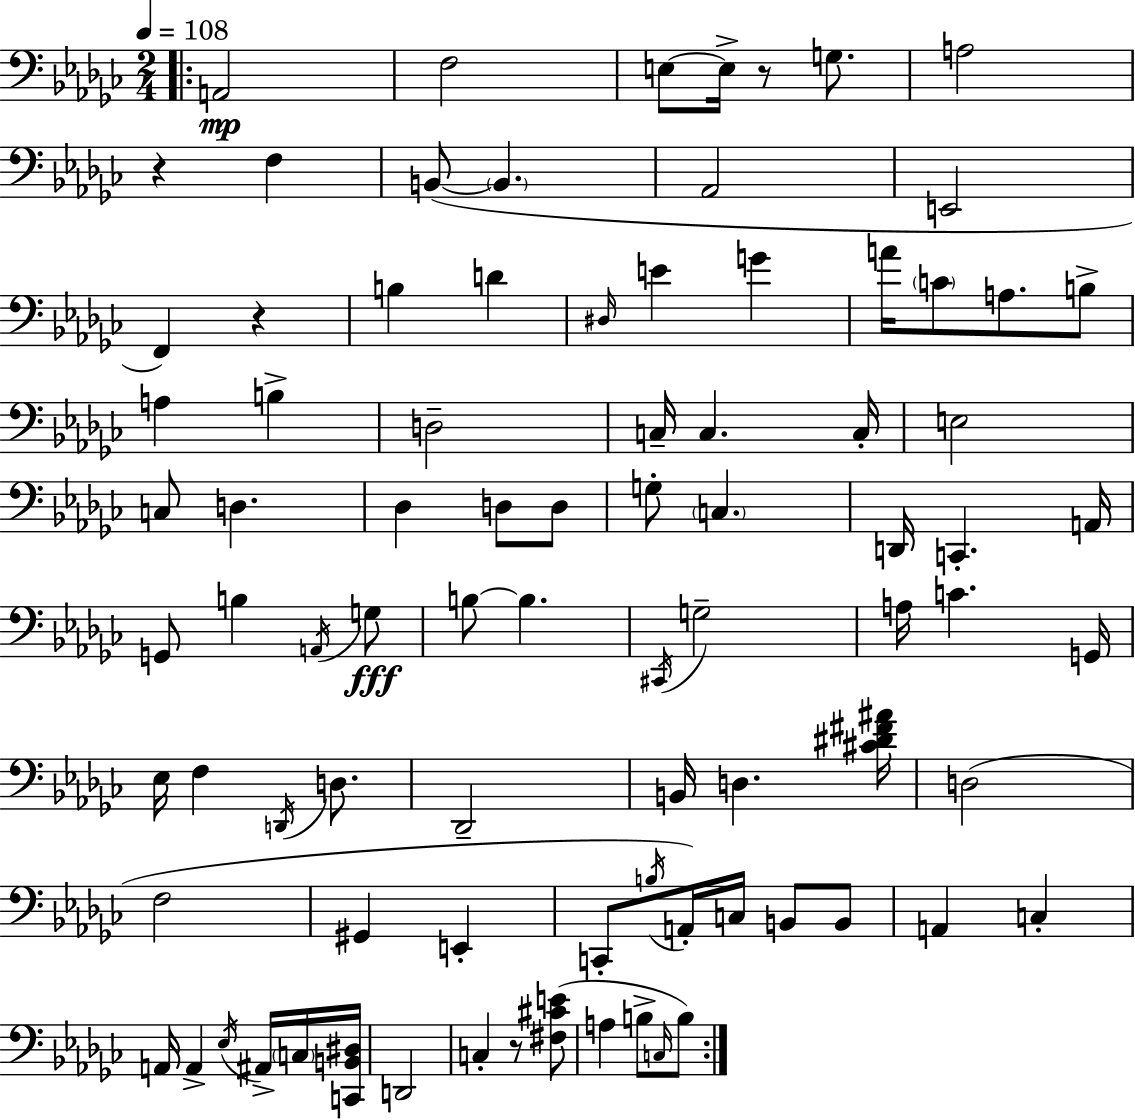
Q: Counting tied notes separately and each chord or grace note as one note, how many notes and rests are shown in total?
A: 86